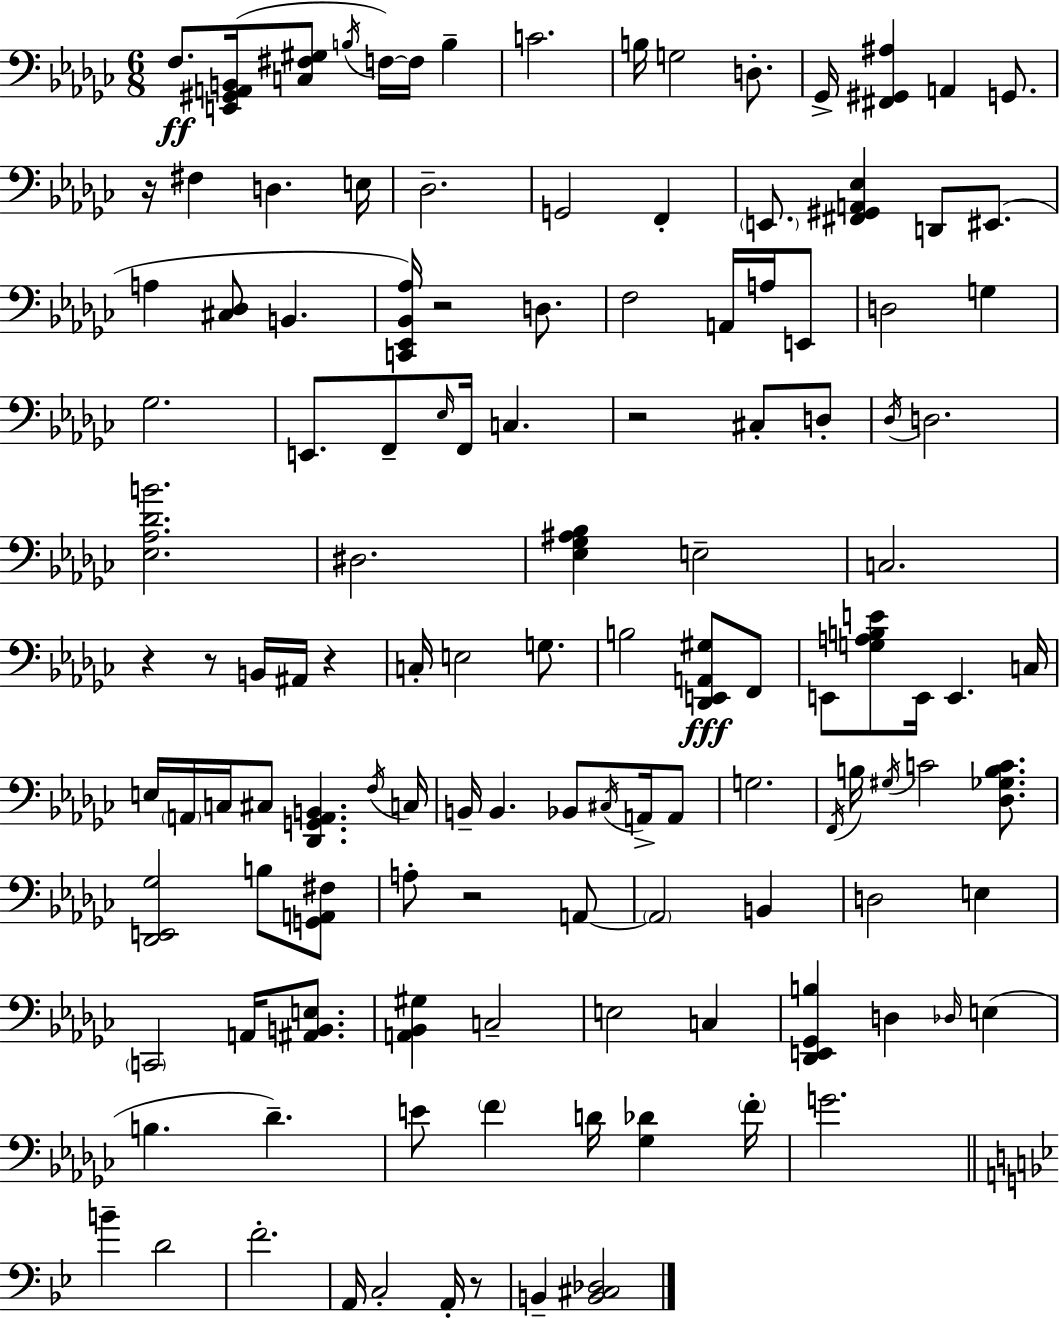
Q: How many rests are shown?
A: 8